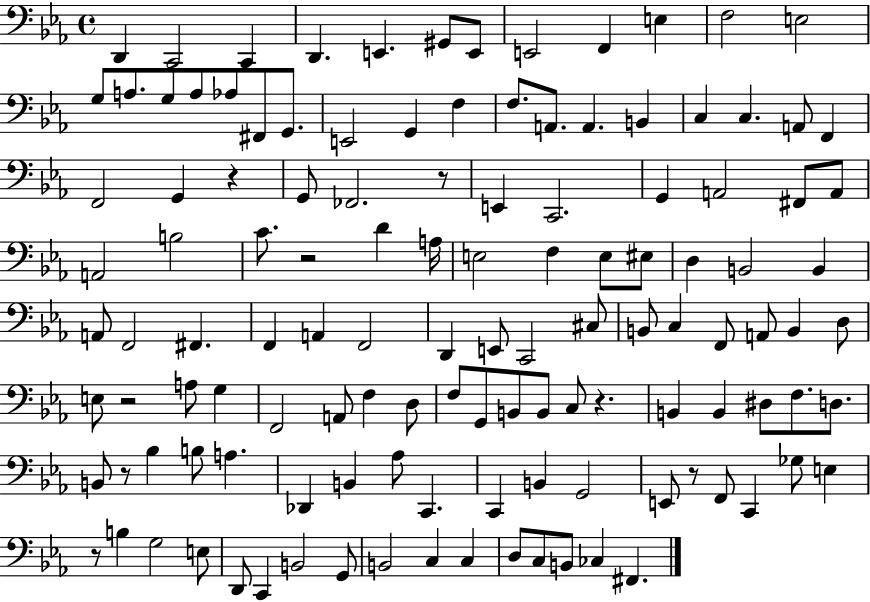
X:1
T:
M:C
L:1/8
K:Eb clef=bass
D,,2 C,,4 C,,2 | D,,3 =E,,3 ^G,, =E,, | =E,,4 F,,2 =E,2 | F,4 =E,4 |
G, =A,3/2 G, =A, _A, ^F,, G,,3/2 | =E,,4 G,,2 F,2 | F,3/2 =A,,3/2 =A,,3 =B,,2 | C,2 C,3 =A,, F,,2 |
F,,4 G,,2 z2 | G,, _F,,6 z | =E,,2 C,,6 | G,,2 =A,,4 ^F,, =A,, |
=A,,4 =B,4 | C3/2 z4 D2 =A,/2 | =E,4 F,2 =E, ^E, | D,2 =B,,4 =B,,2 |
=A,, F,,4 ^F,,3 | F,,2 =A,,2 F,,4 | D,,2 =E,, C,,4 ^C, | =B,, C,2 F,, =A,, =B,,2 D, |
=E, z4 =A, G,2 | F,,4 =A,, F,2 D, | F, G,, =B,, =B,, C, z3 | =B,,2 =B,,2 ^D, F,3/2 =D,3/2 |
=B,, z _B,2 =B, =A,3 | _D,,2 =B,,2 A, C,,3 | C,,2 =B,,2 G,,4 | =E,, z F,, C,,2 _G, =E,2 |
z =B,2 G,4 =E, | D,, C,,2 =B,,4 G,, | =B,,4 C,2 C,2 | D, C, =B,, _C,2 ^F,,3 |]